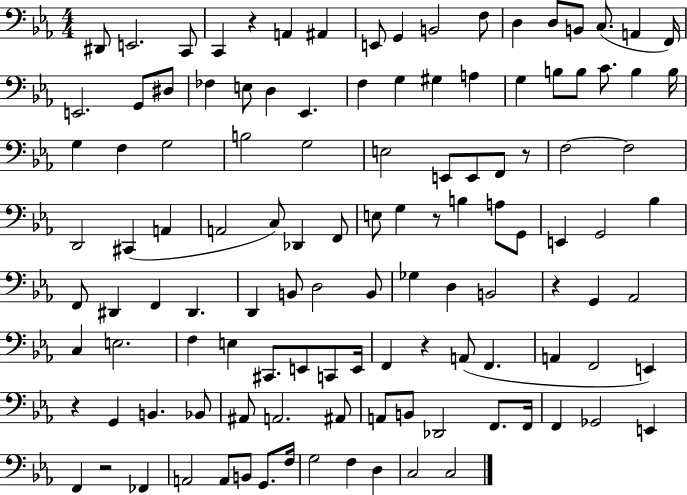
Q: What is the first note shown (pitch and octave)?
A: D#2